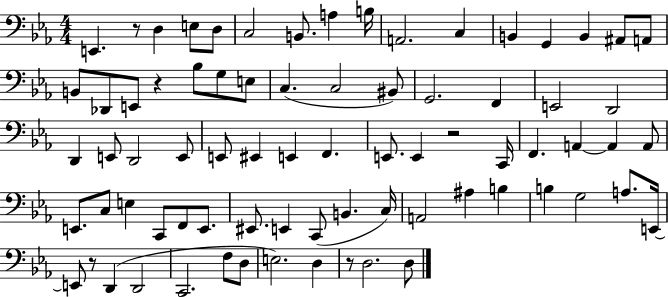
X:1
T:
M:4/4
L:1/8
K:Eb clef=bass
=E,,3 z D,2 =E, D, | C,4 =B,,3/2 =A,2 =B,/2 | =A,,6 C,2 | =B,,2 G,,2 =B,,2 ^A,, =A,, |
=B,, _D,, =E,, z2 _B, G, =E, | (C,3 C,4 ^B,,) | G,,6 F,,2 | =E,,4 D,,4 |
D,,2 =E,, D,,4 =E,, | =E,, ^E,,2 =E,,2 F,,3 | =E,,3/2 =E,,2 z4 C,,/2 | F,,3 =A,,2- =A,,2 =A,, |
=E,,3/2 C, =E,2 C,, F,, =E,,3/2 | ^E,,3/2 =E,,2 (C,, =B,,3 C,/2) | =A,,4 ^A,2 =B,2 | =B,2 G,4 =A,3/2 =E,,/2- |
=E,, z (D,,2 D,,4 | C,,6 F, D, | =E,6) D,2 | z D,6 D, |]